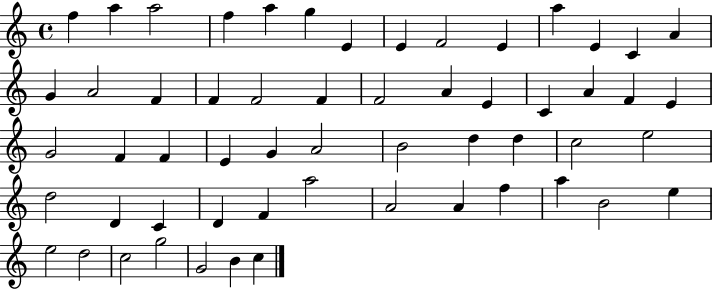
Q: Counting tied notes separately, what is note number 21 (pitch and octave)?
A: F4